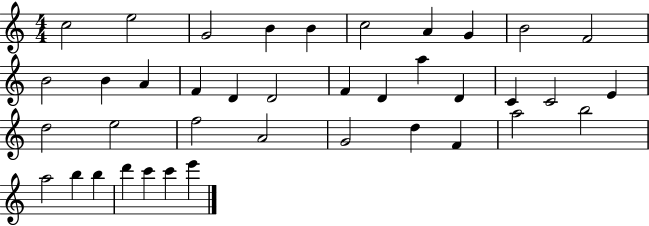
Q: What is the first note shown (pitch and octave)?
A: C5